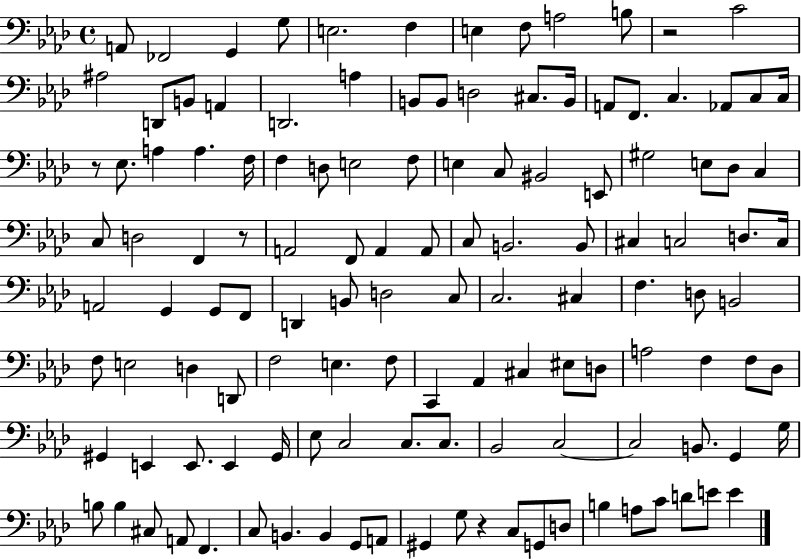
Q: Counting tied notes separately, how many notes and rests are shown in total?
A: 127